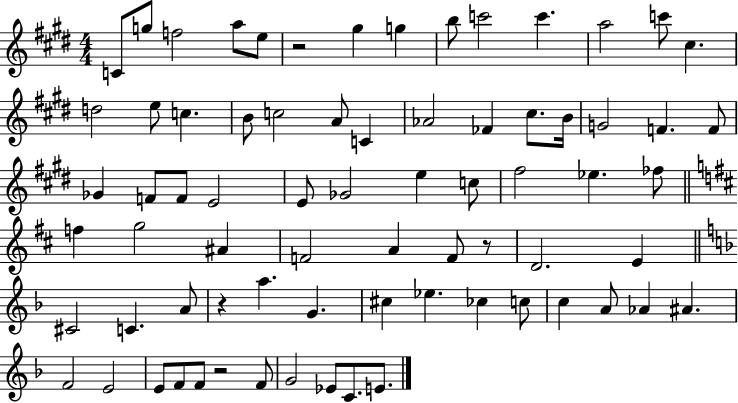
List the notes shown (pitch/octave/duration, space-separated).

C4/e G5/e F5/h A5/e E5/e R/h G#5/q G5/q B5/e C6/h C6/q. A5/h C6/e C#5/q. D5/h E5/e C5/q. B4/e C5/h A4/e C4/q Ab4/h Fb4/q C#5/e. B4/s G4/h F4/q. F4/e Gb4/q F4/e F4/e E4/h E4/e Gb4/h E5/q C5/e F#5/h Eb5/q. Fb5/e F5/q G5/h A#4/q F4/h A4/q F4/e R/e D4/h. E4/q C#4/h C4/q. A4/e R/q A5/q. G4/q. C#5/q Eb5/q. Cb5/q C5/e C5/q A4/e Ab4/q A#4/q. F4/h E4/h E4/e F4/e F4/e R/h F4/e G4/h Eb4/e C4/e. E4/e.